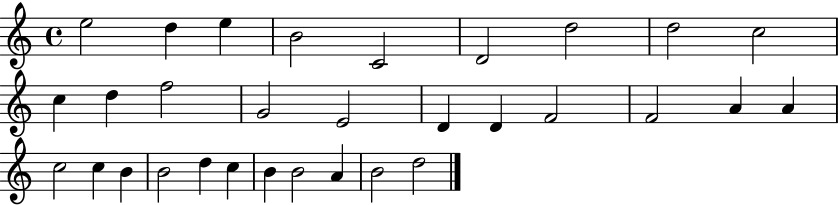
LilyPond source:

{
  \clef treble
  \time 4/4
  \defaultTimeSignature
  \key c \major
  e''2 d''4 e''4 | b'2 c'2 | d'2 d''2 | d''2 c''2 | \break c''4 d''4 f''2 | g'2 e'2 | d'4 d'4 f'2 | f'2 a'4 a'4 | \break c''2 c''4 b'4 | b'2 d''4 c''4 | b'4 b'2 a'4 | b'2 d''2 | \break \bar "|."
}